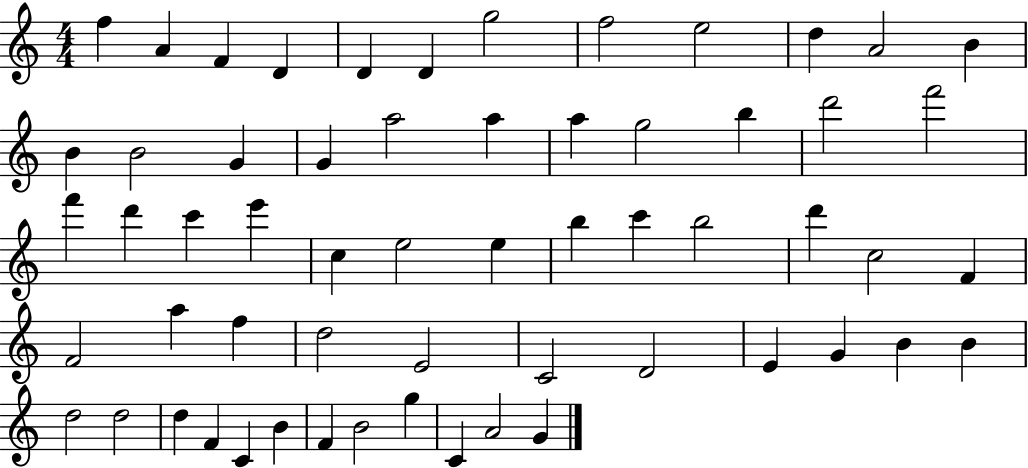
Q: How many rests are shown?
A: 0